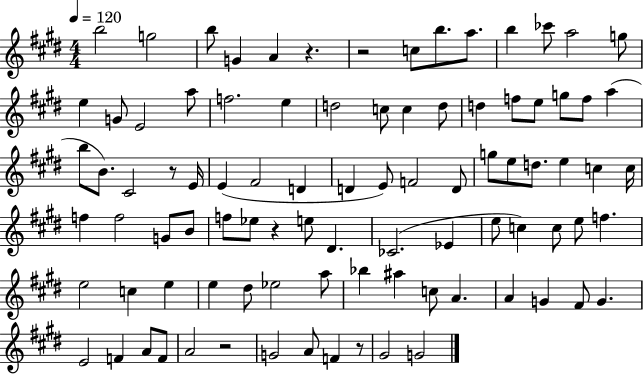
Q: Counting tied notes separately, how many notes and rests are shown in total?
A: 91